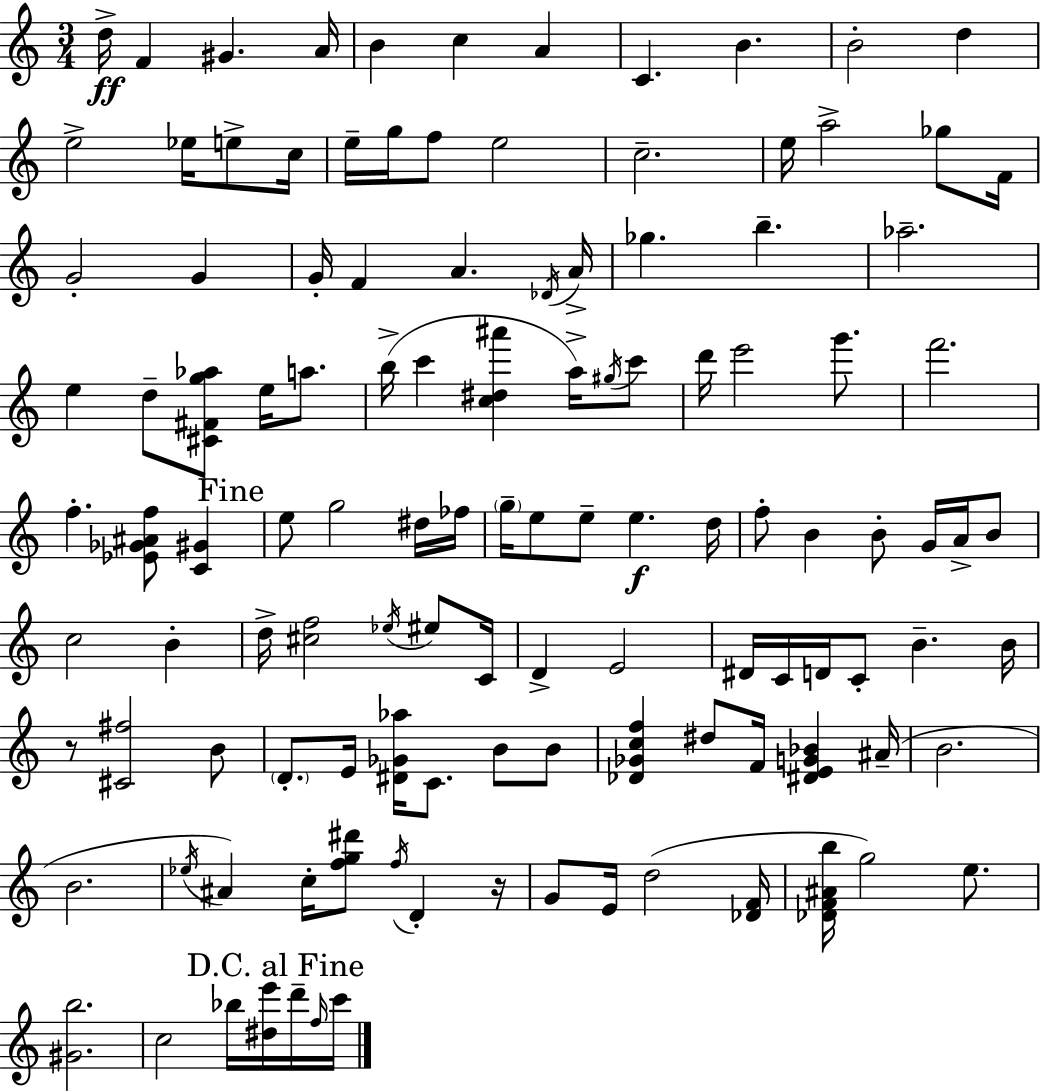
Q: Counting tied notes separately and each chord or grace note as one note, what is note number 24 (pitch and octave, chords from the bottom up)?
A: F4